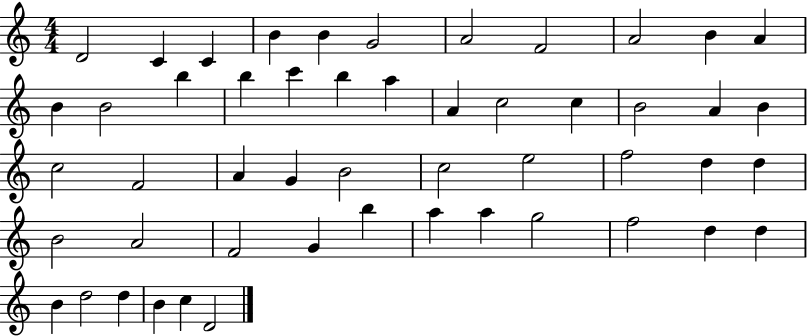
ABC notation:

X:1
T:
M:4/4
L:1/8
K:C
D4 C2 C2 | B2 B2 G4 | A4 F4 | A4 B2 A2 |
B2 B4 b2 | b2 c'2 b2 a2 | A2 c4 c2 | B4 A2 B2 |
c4 F4 | A2 G2 B4 | c4 e4 | f4 d2 d2 |
B4 A4 | F4 G2 b2 | a2 a2 g4 | f4 d2 d2 |
B2 d4 d2 | B2 c2 D4 |]